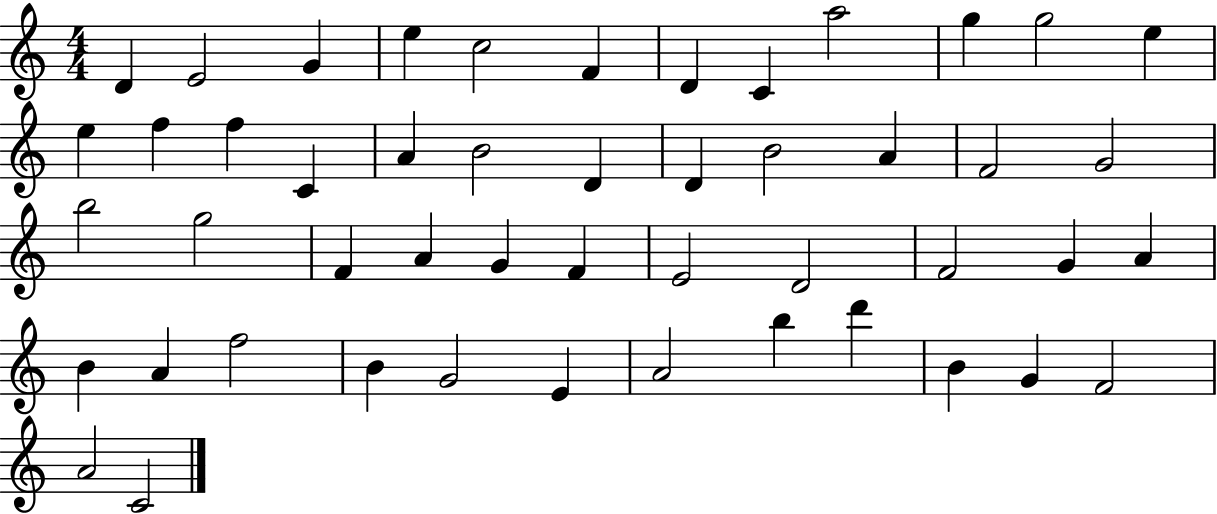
D4/q E4/h G4/q E5/q C5/h F4/q D4/q C4/q A5/h G5/q G5/h E5/q E5/q F5/q F5/q C4/q A4/q B4/h D4/q D4/q B4/h A4/q F4/h G4/h B5/h G5/h F4/q A4/q G4/q F4/q E4/h D4/h F4/h G4/q A4/q B4/q A4/q F5/h B4/q G4/h E4/q A4/h B5/q D6/q B4/q G4/q F4/h A4/h C4/h